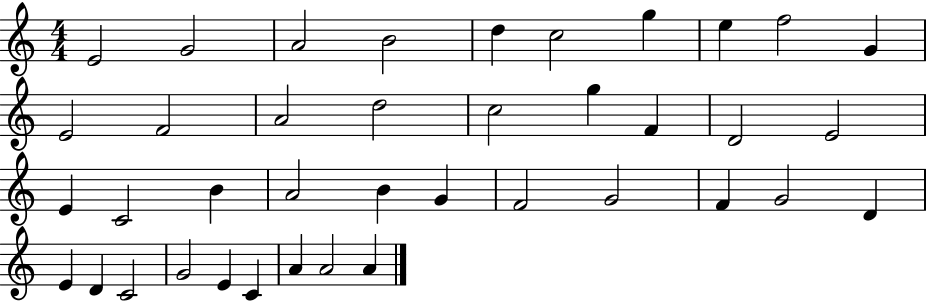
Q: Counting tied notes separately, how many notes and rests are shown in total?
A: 39